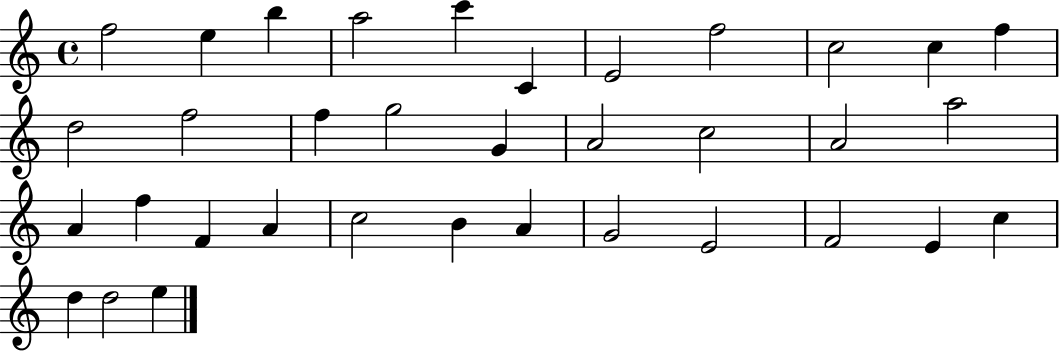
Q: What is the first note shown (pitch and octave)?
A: F5